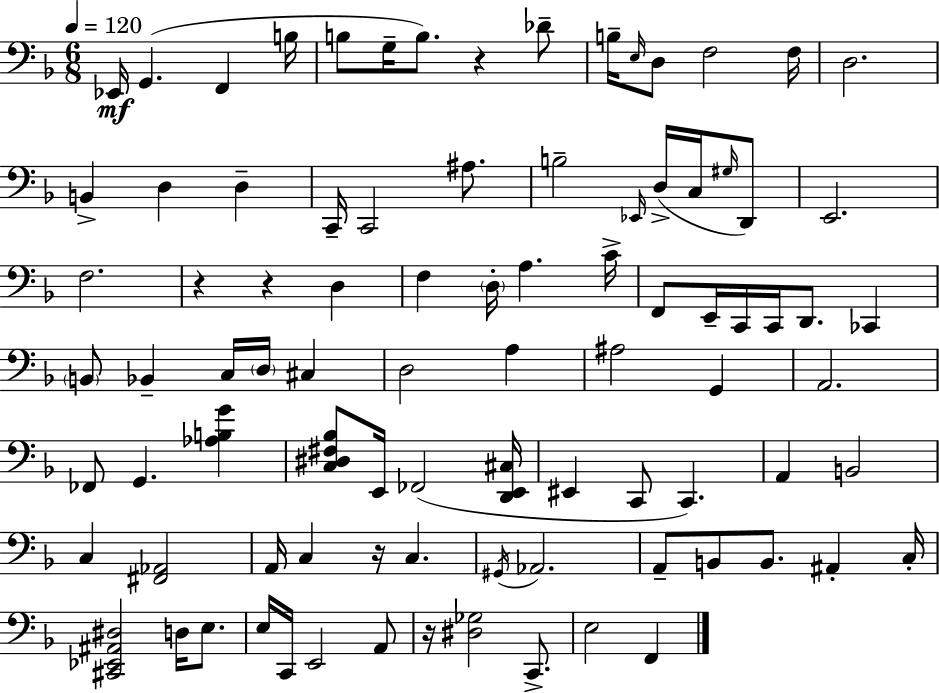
X:1
T:
M:6/8
L:1/8
Q:1/4=120
K:Dm clef=bass
!mf!_E,,/2 (G,,3 F,,2 =B,/2 | =B, !tenuto!G,/2 =B,3/2) z2 !tenuto!_D | !tenuto!=B,/2 {E,/2} D, F,4 F,/2 | D,6 |
!accent!=B,,2 D,2 !tenuto!D,2 | !tenuto!C,,/2 C,,4 ^A,3/2 | !tenuto!=B,4 {_E,,/2} (!accent!D,/2 C,/2 {^G,/2} D,,) | E,,6 |
F,6 | z2 z2 D,2 | F,2 .D,/2 A,3 !accent!C/2 | F,, !tenuto!E,,/2 C,,/2 C,,/2 D,,3/2 _C,,2 |
=B,, !tenuto!_B,,2 C,/2 D,/2 ^C,2 | D,4 A,2 | ^A,4 G,,2 | A,,6 |
_F,, G,,3 [_A,=B,G]2 | [C,^D,^F,B,] E,,/2 (_F,,4 [=D,,E,,^C,]/2 | ^E,,2 C,, C,,3) | A,,2 =B,,4 |
C,2 [^F,,_A,,]4 | A,,/2 C,2 z/2 C,3 | {/^G,,/2} _A,,6 | !tenuto!A,, =B,, =B,,3/2 .^A,,2 .C,/2 |
[^C,,_E,,^A,,^D,]4 =D,/2 =E,3/2 | E,/2 C,,/2 E,,4 A,, | z/2 [^D,_G,]4 !accent!C,,3/2 | E,4 F,,2 |]